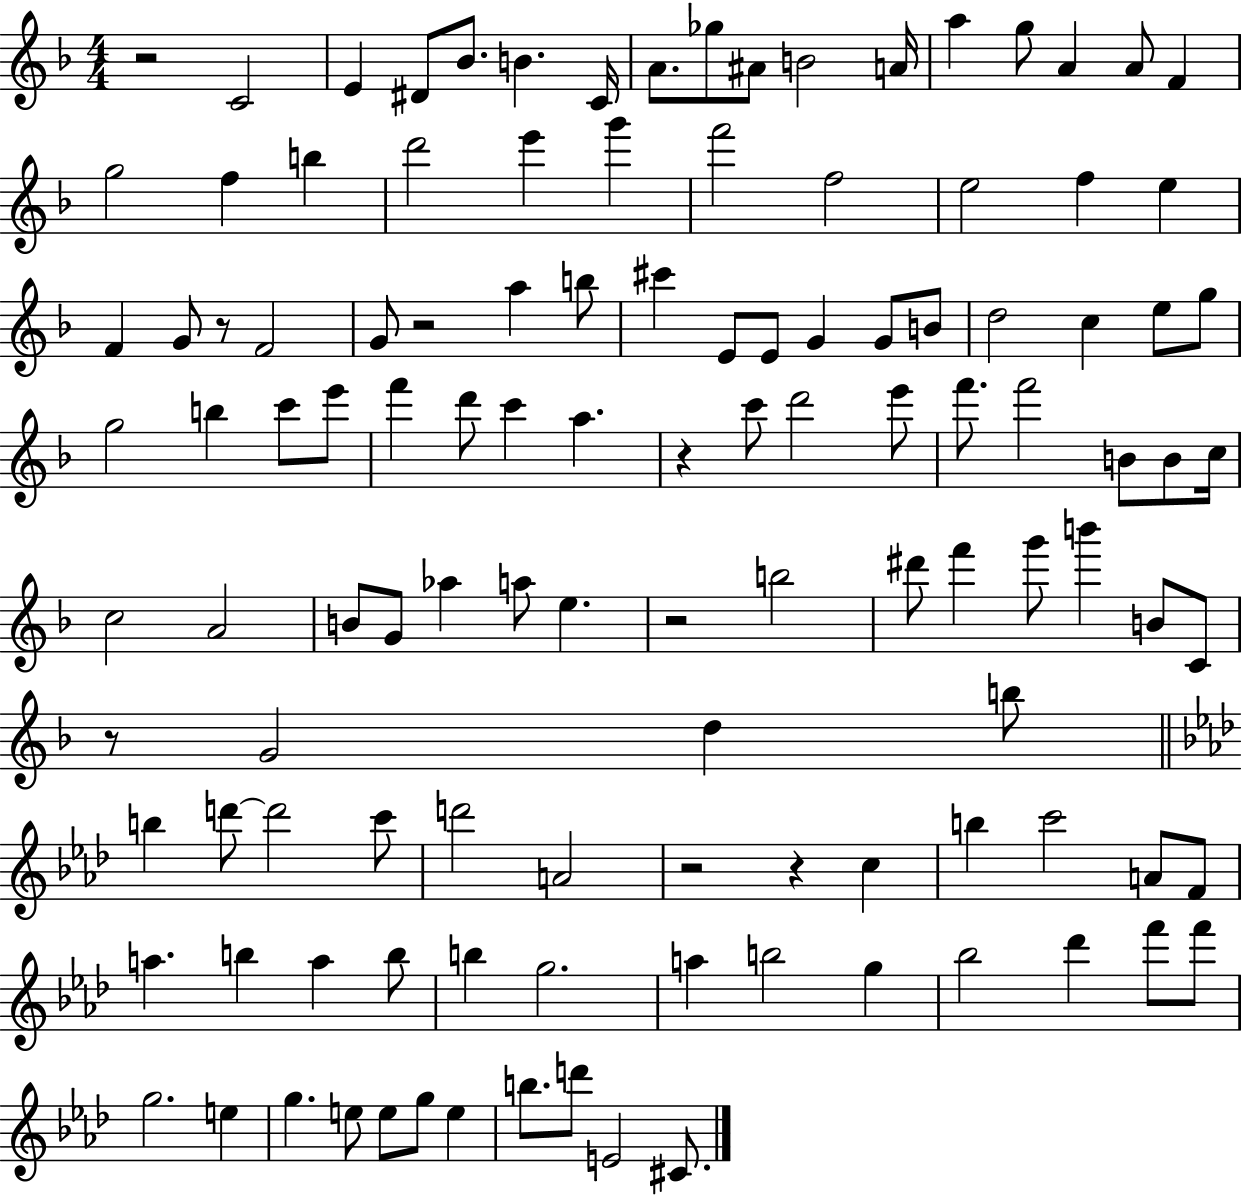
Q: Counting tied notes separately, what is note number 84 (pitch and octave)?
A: B5